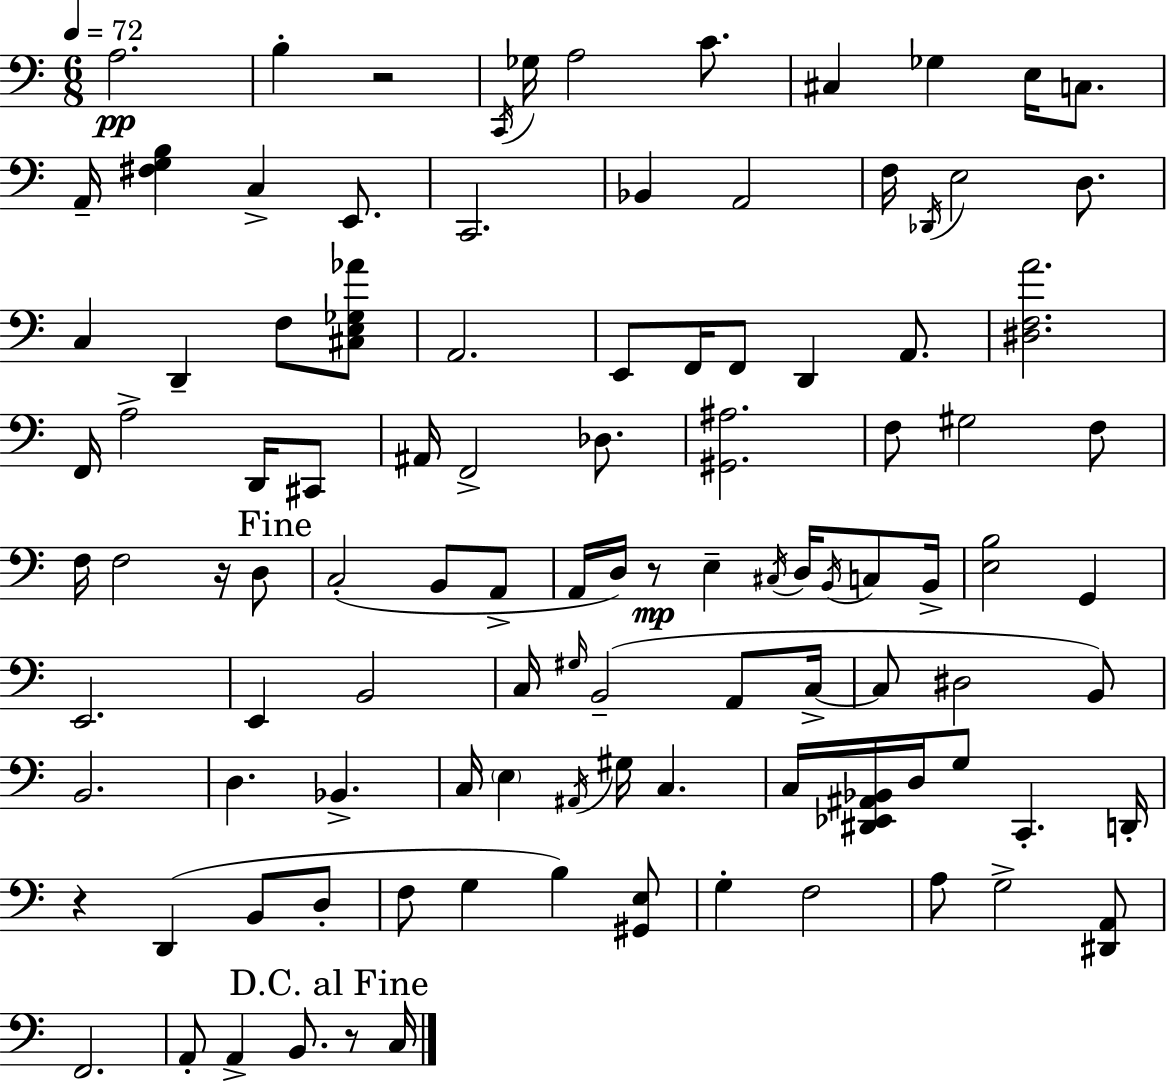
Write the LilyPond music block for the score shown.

{
  \clef bass
  \numericTimeSignature
  \time 6/8
  \key a \minor
  \tempo 4 = 72
  a2.\pp | b4-. r2 | \acciaccatura { c,16 } ges16 a2 c'8. | cis4 ges4 e16 c8. | \break a,16-- <fis g b>4 c4-> e,8. | c,2. | bes,4 a,2 | f16 \acciaccatura { des,16 } e2 d8. | \break c4 d,4-- f8 <cis e ges aes'>8 | a,2. | e,8 f,16 f,8 d,4 a,8. | <dis f a'>2. | \break f,16 a2-> d,16 cis,8 | ais,16 f,2-> des8. | <gis, ais>2. | f8 gis2 f8 | \break f16 f2 r16 d8 | \once \override Score.RehearsalMark.break-visibility = #begin-of-line-invisible \once \override Score.RehearsalMark.self-alignment-X = #RIGHT \mark "Fine" c2-.( b,8 a,8-> | a,16 d16) r8\mp e4-- \acciaccatura { cis16 } d16 \acciaccatura { b,16 } c8 b,16-> | <e b>2 g,4 | \break e,2. | e,4 b,2 | c16 \grace { gis16 } b,2--( a,8 c16->~ | c8 dis2 b,8) | \break b,2. | d4. bes,4.-> | c16 \parenthesize e4 \acciaccatura { ais,16 } gis16 c4. | c16 <dis, ees, ais, bes,>16 d16 g8 c,4.-. d,16-. | \break r4 d,4( b,8 d8-. | f8 g4 b4) <gis, e>8 | g4-. f2 | a8 g2-> <dis, a,>8 | \break f,2. | a,8-. a,4-> b,8. r8 c16 | \once \override Score.RehearsalMark.break-visibility = #begin-of-line-invisible \once \override Score.RehearsalMark.self-alignment-X = #RIGHT \mark "D.C. al Fine" \bar "|."
}